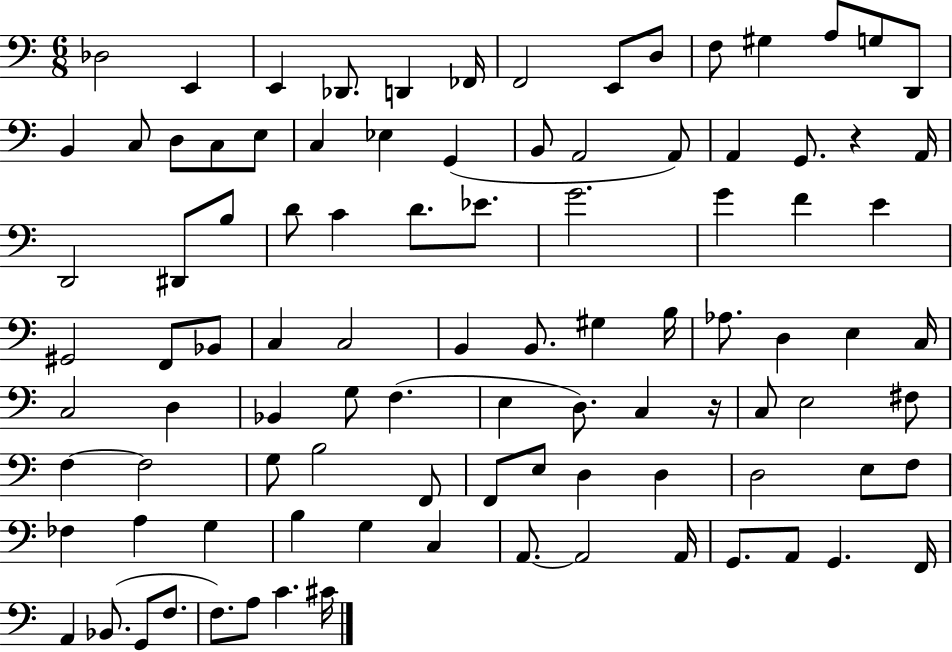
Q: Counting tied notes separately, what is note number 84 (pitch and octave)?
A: A2